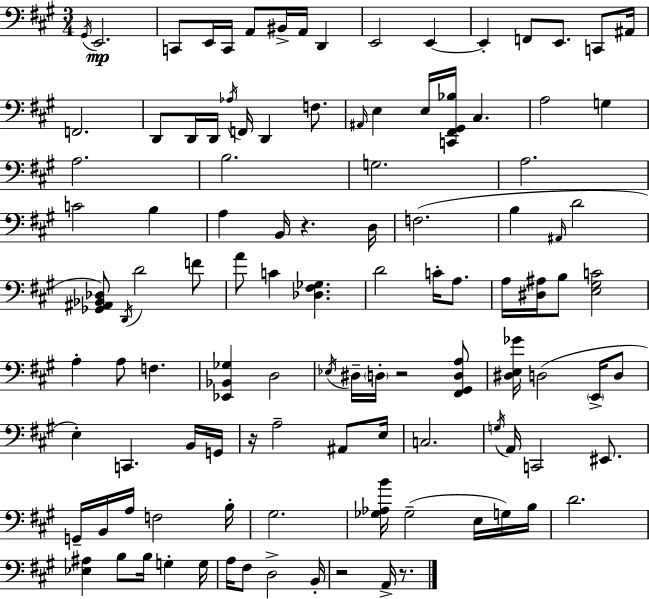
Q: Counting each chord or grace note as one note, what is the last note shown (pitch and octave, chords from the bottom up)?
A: A2